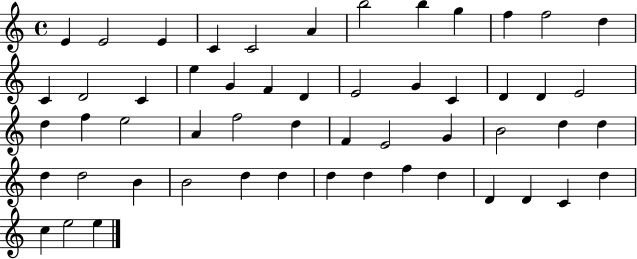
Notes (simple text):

E4/q E4/h E4/q C4/q C4/h A4/q B5/h B5/q G5/q F5/q F5/h D5/q C4/q D4/h C4/q E5/q G4/q F4/q D4/q E4/h G4/q C4/q D4/q D4/q E4/h D5/q F5/q E5/h A4/q F5/h D5/q F4/q E4/h G4/q B4/h D5/q D5/q D5/q D5/h B4/q B4/h D5/q D5/q D5/q D5/q F5/q D5/q D4/q D4/q C4/q D5/q C5/q E5/h E5/q